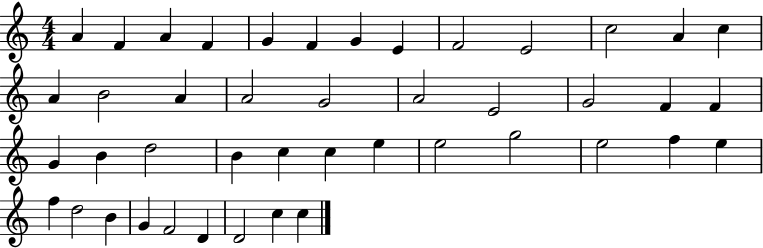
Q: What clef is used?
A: treble